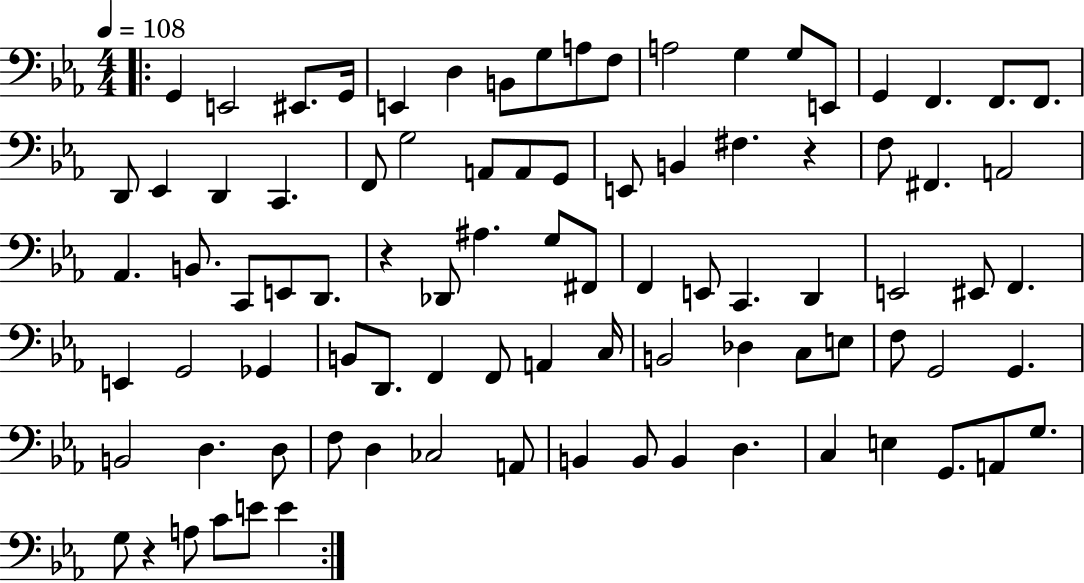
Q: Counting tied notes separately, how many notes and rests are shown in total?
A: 89